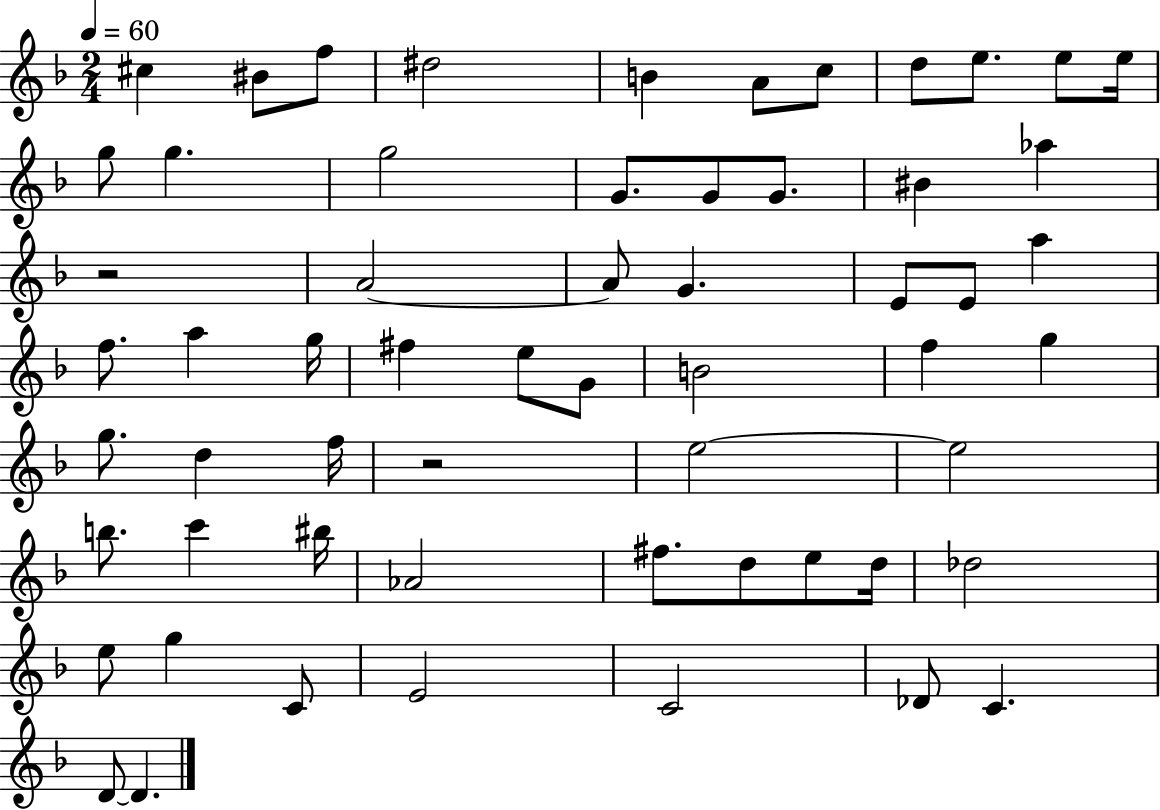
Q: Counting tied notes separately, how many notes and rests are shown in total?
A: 59